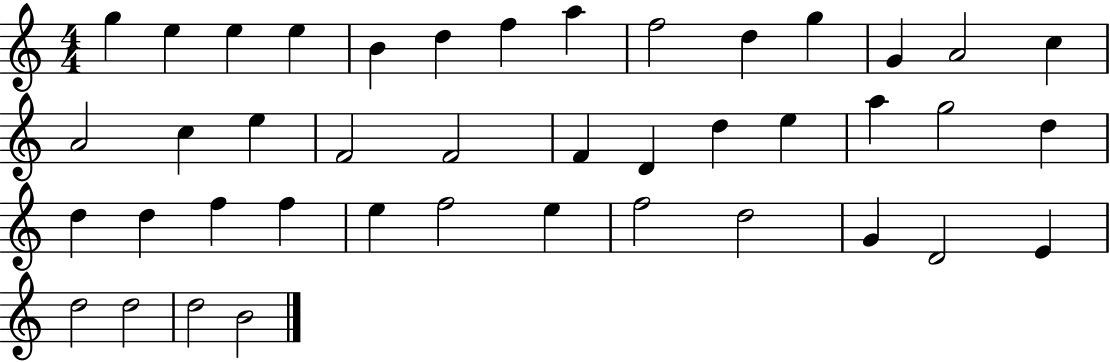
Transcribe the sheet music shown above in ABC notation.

X:1
T:
M:4/4
L:1/8
K:C
g2 e2 e2 e2 | B2 d2 f2 a2 | f4 d2 g2 | G2 A4 c2 |
A4 c2 e2 | F4 F4 | F2 D2 d2 e2 | a2 g4 d2 |
d2 d2 f2 f2 | e2 f4 e2 | f4 d4 | G2 D4 E2 |
d4 d4 | d4 B4 |]